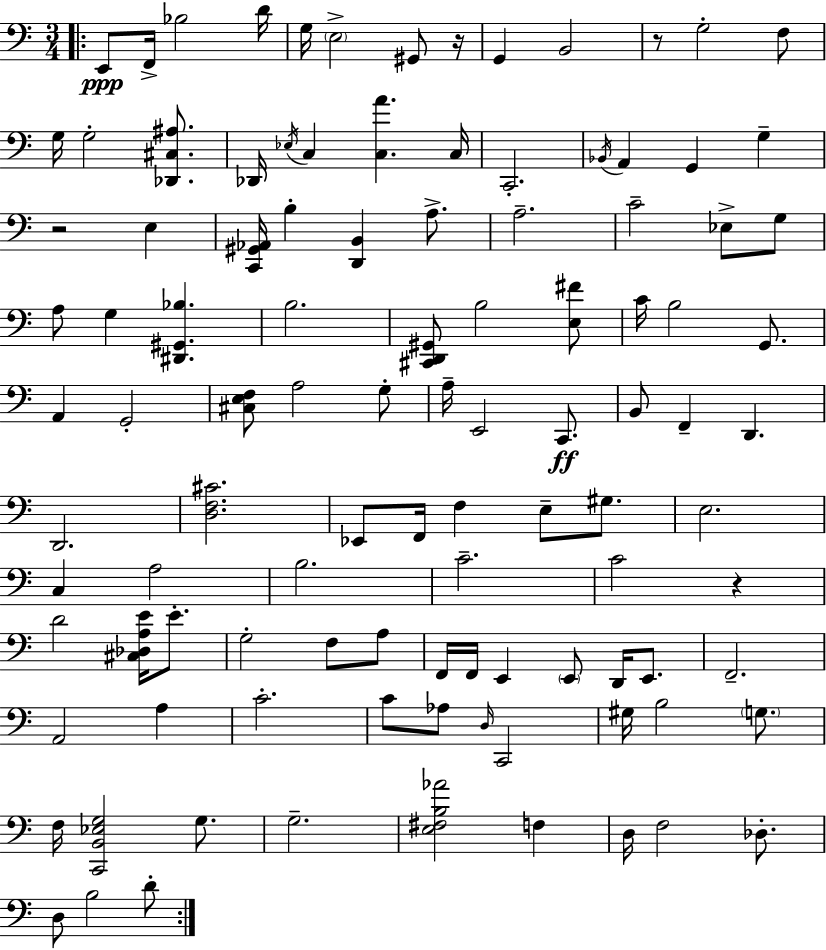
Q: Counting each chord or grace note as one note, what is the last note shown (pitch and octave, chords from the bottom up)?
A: D4